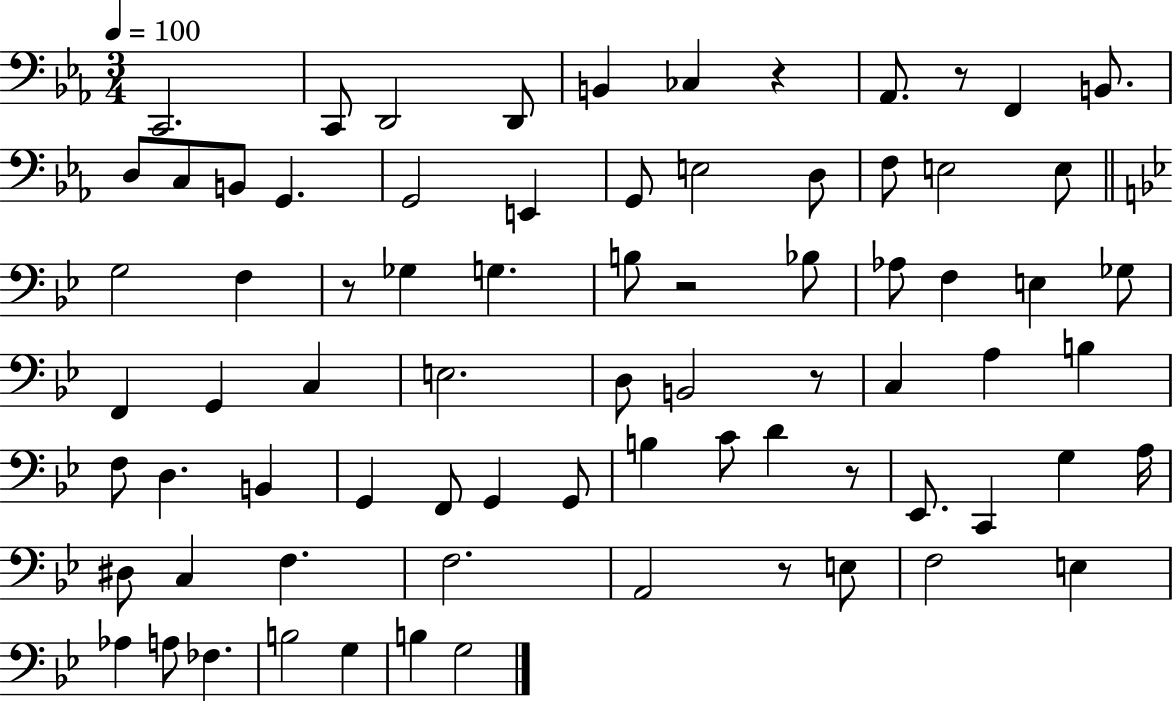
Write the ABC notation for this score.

X:1
T:
M:3/4
L:1/8
Q:1/4=100
K:Eb clef=bass
C,,6 | C,, D,,4 D,, | =B,,2 _C,2 z2 | A,,3/2 z F,,2 =B,,3/2 |
D, C, =B,, G,,3 | G,,4 =E,,2 | G,, =E,4 D, | F, =E,4 =E, ||
K:Gm clef=bass
G,4 F,2 | z _G,2 =G,3 | =B, z4 _B, | _A, F,2 =E,2 _G, |
F,,2 G,,2 C,2 | =E,6 | D, =B,,4 z | C,2 A,2 =B,2 |
F, D,3 =B,,2 | G,,2 F,, G,,2 G,, | =B,2 C D2 z | E,,3/2 C,,2 G,2 A,/2 |
^D, C,2 F,3 | F,6 | A,,4 z =E, | F,4 =E,2 |
_A,2 =A, _F,3 | =B,4 G,2 | =B,2 G,4 |]